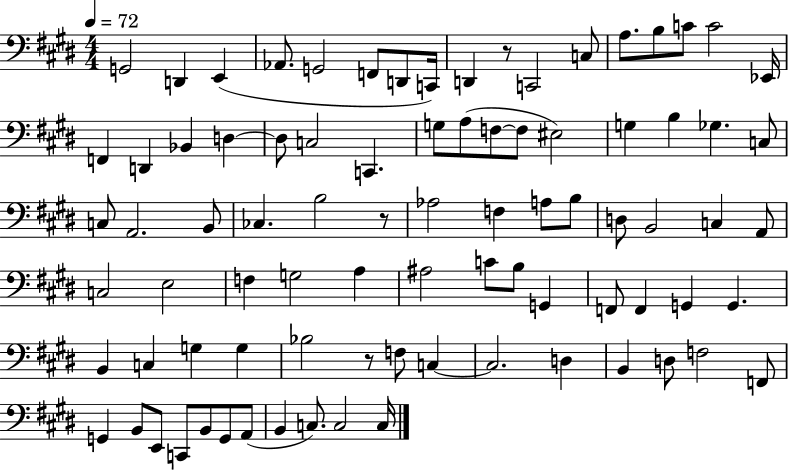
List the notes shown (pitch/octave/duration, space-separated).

G2/h D2/q E2/q Ab2/e. G2/h F2/e D2/e C2/s D2/q R/e C2/h C3/e A3/e. B3/e C4/e C4/h Eb2/s F2/q D2/q Bb2/q D3/q D3/e C3/h C2/q. G3/e A3/e F3/e F3/e E#3/h G3/q B3/q Gb3/q. C3/e C3/e A2/h. B2/e Cb3/q. B3/h R/e Ab3/h F3/q A3/e B3/e D3/e B2/h C3/q A2/e C3/h E3/h F3/q G3/h A3/q A#3/h C4/e B3/e G2/q F2/e F2/q G2/q G2/q. B2/q C3/q G3/q G3/q Bb3/h R/e F3/e C3/q C3/h. D3/q B2/q D3/e F3/h F2/e G2/q B2/e E2/e C2/e B2/e G2/e A2/e B2/q C3/e. C3/h C3/s